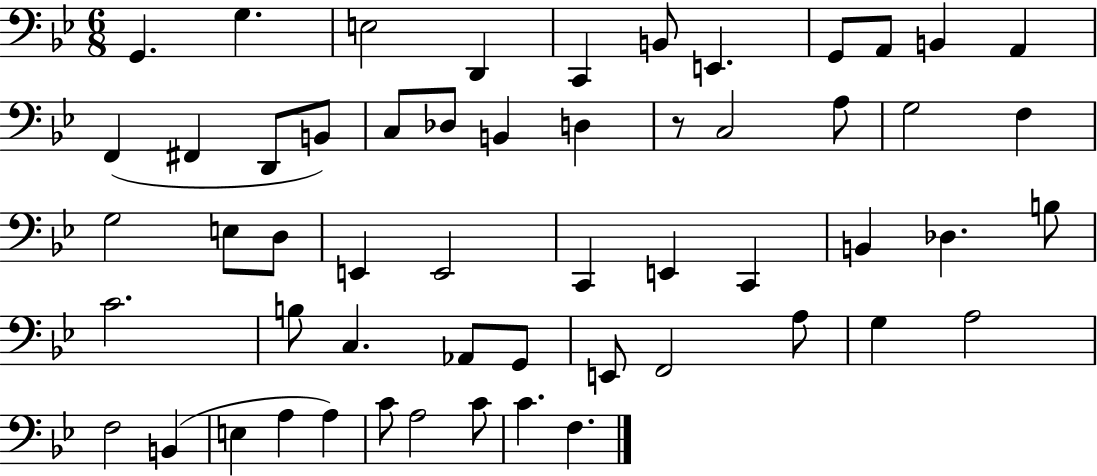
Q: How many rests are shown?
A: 1